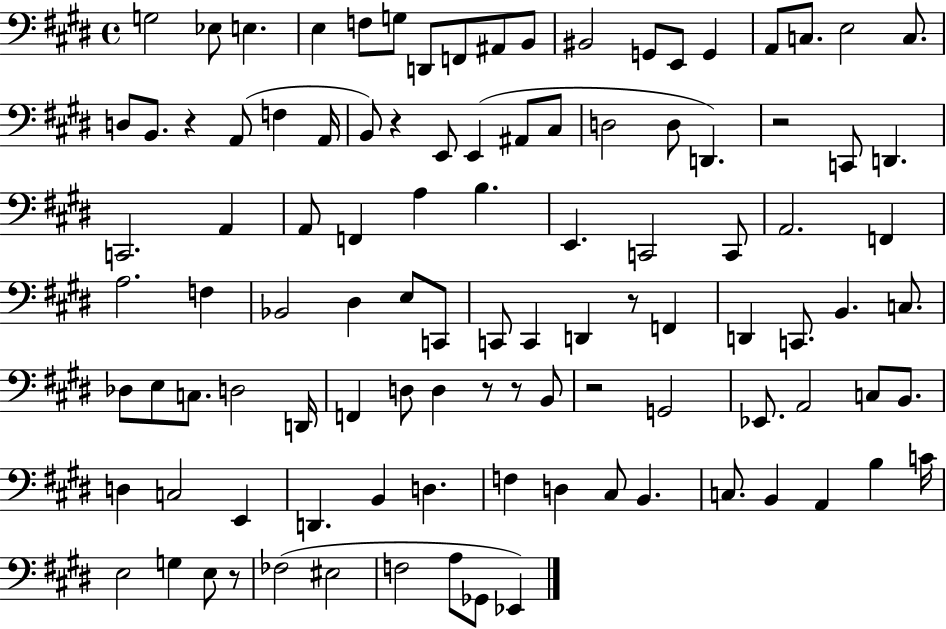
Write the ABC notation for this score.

X:1
T:
M:C
L:1/8
K:E clef=bass
=G,4 _E, =E,3 | E,2 =F, =G, =D,, =F,, ^A,, B,, | ^B,,4 =G,, E,, =G,,2 | A,, =C,3/2 E,4 =C,3/2 |
=D, B,,3/2 z2 (A,, =F,2 A,,/2 | B,,) z2 E,, (E,,2 ^A,, C, | =D,4 =D, =D,,3) | z4 =C,, =D,,3 |
=C,,6 A,,2 | A,, =F,,2 A,2 B,3 | E,,3 =C,,4 =C,, | A,,6 =F,,2 |
A,6 =F,2 | _B,,4 D,2 E, =C,, | =C,, =C,,2 =D,,2 z =F,,2 | =D,,2 =C,,3/2 B,,3 =C,3/2 |
_D, E, =C,3/2 =D,4 =D,,/2 | =F,,2 =D, =D,2 z z B,, | z4 =G,,4 | _E,,3/2 A,,4 =C, B,,3/2 |
=D,2 =C,4 E,,2 | =D,,3 B,,2 =D,3 | =F,2 =D,2 C, B,,3 | =C,3/2 B,,2 A,,2 B,2 =C/2 |
E,4 =G,2 E, z | (_F,4 ^E,4 | =F,4 A, _G,, _E,,2) |]